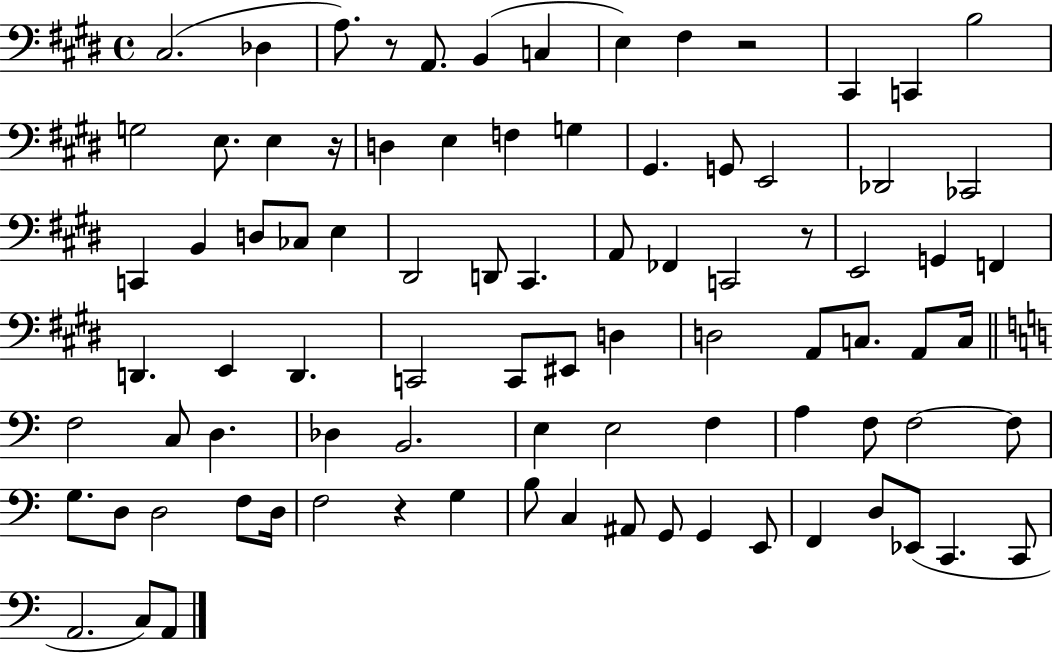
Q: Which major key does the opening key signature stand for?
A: E major